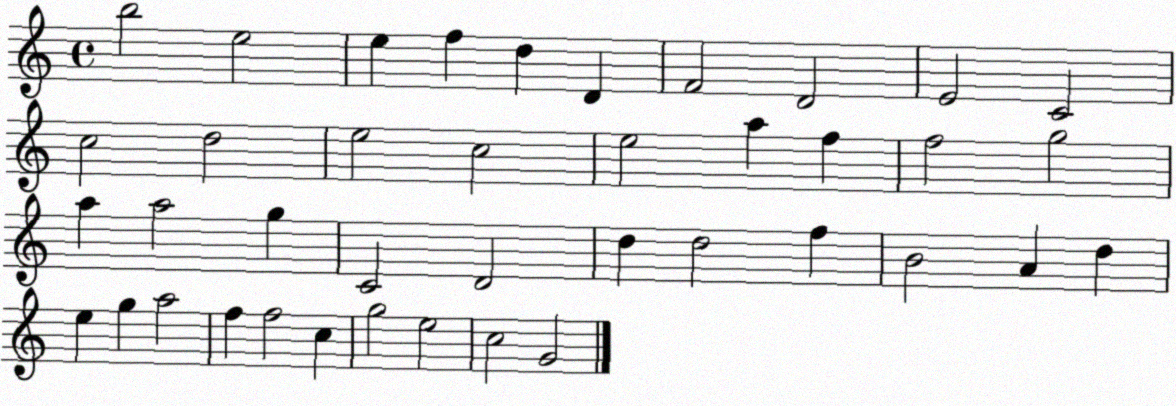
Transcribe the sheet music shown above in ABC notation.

X:1
T:
M:C
L:1/8
K:C
b4 e4 | e2 f2 d2 D2 | F4 D4 | E4 C4 |
c4 d4 | e4 c4 | e4 a2 f2 | f4 g4 |
a2 a4 g2 | C4 D4 | d2 d4 f2 | B4 A2 d2 |
e2 g2 a4 | f2 f4 c2 | g4 e4 | c4 G4 |]